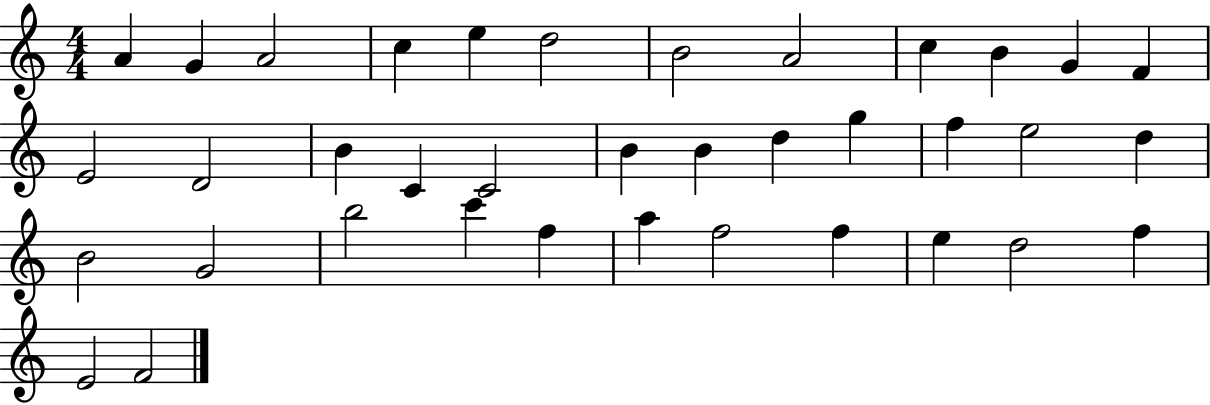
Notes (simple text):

A4/q G4/q A4/h C5/q E5/q D5/h B4/h A4/h C5/q B4/q G4/q F4/q E4/h D4/h B4/q C4/q C4/h B4/q B4/q D5/q G5/q F5/q E5/h D5/q B4/h G4/h B5/h C6/q F5/q A5/q F5/h F5/q E5/q D5/h F5/q E4/h F4/h